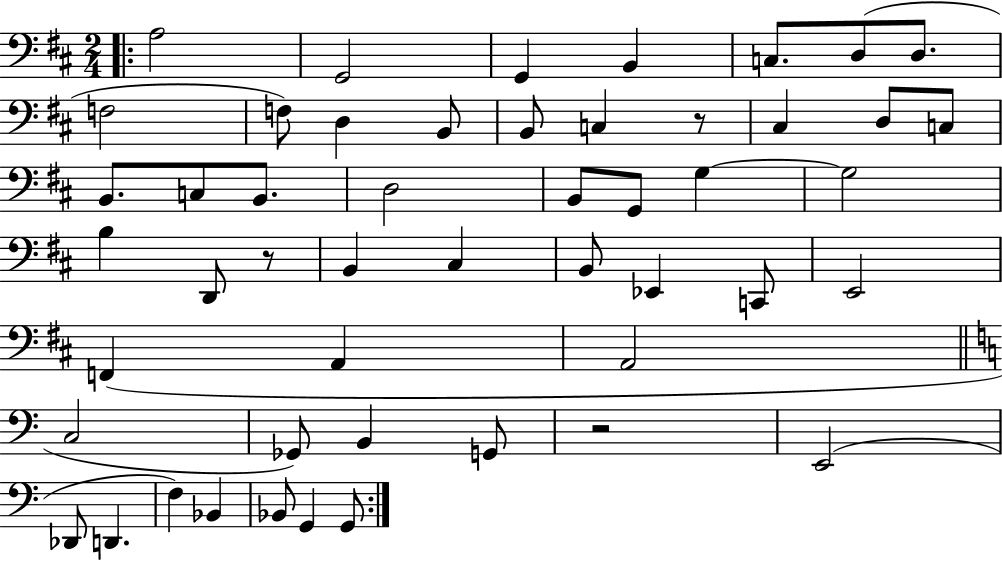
{
  \clef bass
  \numericTimeSignature
  \time 2/4
  \key d \major
  \repeat volta 2 { \bar ".|:" a2 | g,2 | g,4 b,4 | c8. d8( d8. | \break f2 | f8) d4 b,8 | b,8 c4 r8 | cis4 d8 c8 | \break b,8. c8 b,8. | d2 | b,8 g,8 g4~ | g2 | \break b4 d,8 r8 | b,4 cis4 | b,8 ees,4 c,8 | e,2 | \break f,4( a,4 | a,2 | \bar "||" \break \key c \major c2 | ges,8) b,4 g,8 | r2 | e,2( | \break des,8 d,4. | f4) bes,4 | bes,8 g,4 g,8 | }
}